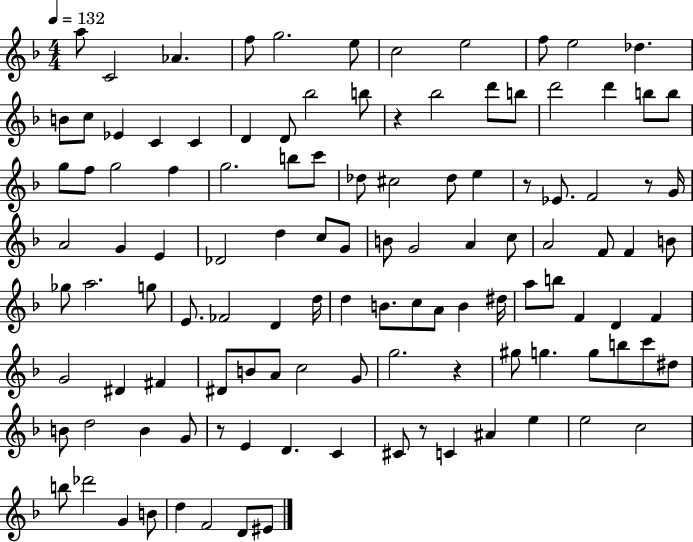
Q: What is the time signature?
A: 4/4